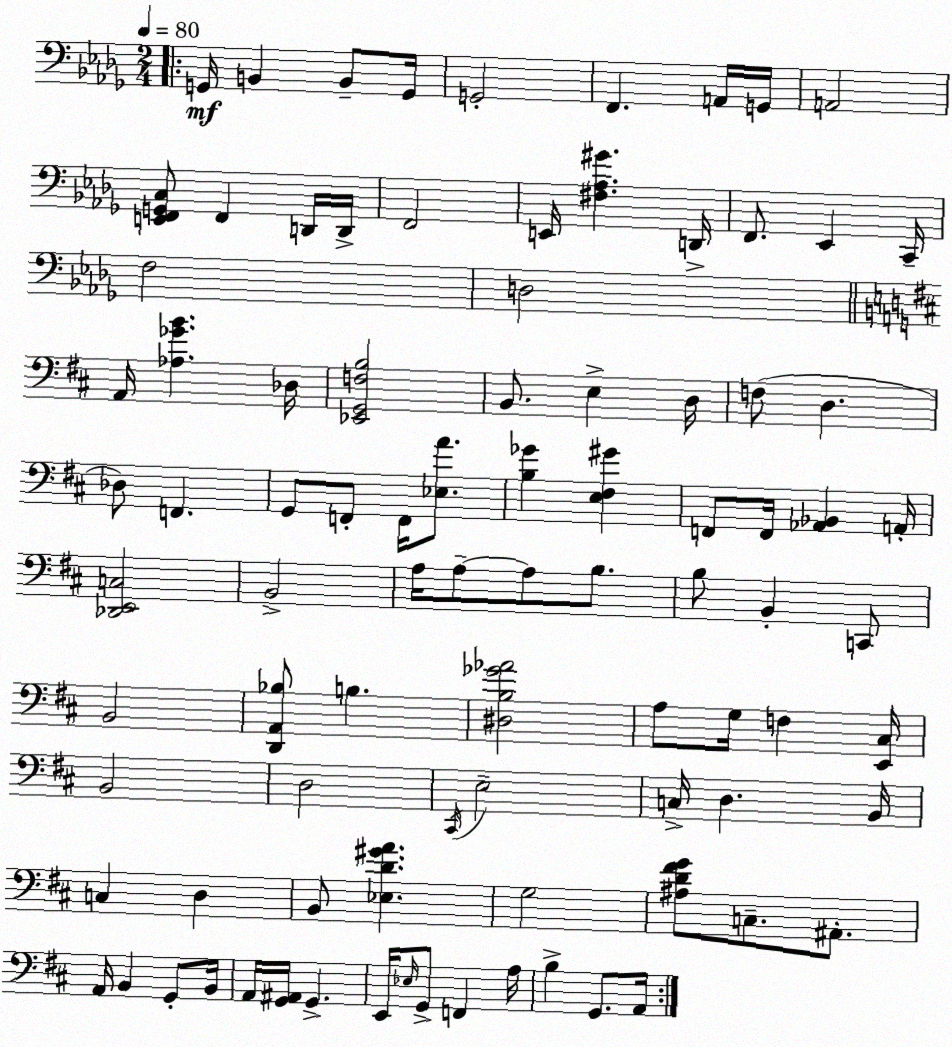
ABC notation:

X:1
T:
M:2/4
L:1/8
Q:1/4=80
K:Bbm clef=bass
|: !mf!=G,,/2 =B,,2 !tenuto!=B,, =G,,/2 | .=G,,4 | F,,3 =A,,/2 =G,,/2 | =A,,4 |
[=E,,F,,=G,,C,] F,,2 =D,,/2 !accent!=D,,/2 | F,,4 | =E,,/2 [^F,A,^G]3 !accent!=D,,/2 | F,,3/2 E,,2 !tenuto!C,,/2 |
F,4 | =D,4 ||
K:D clef=bass
A,,/2 [_A,_GB]3 _D,/2 | [_E,,G,,=F,B,]4 | B,,3/2 !accent!E,2 D,/2 | (=F, D,3 |
_D,) =F,,3 | G,, .=F,, =F,,/2 [_E,A]3/2 | [B,_G]2 [E,F,^G]2 | =F,, =F,,/2 [_A,,_B,,]2 .=A,,/2 |
[_D,,E,,=C,]4 | !accent!B,,4 | A,/2 !tenuto!A,- A, B,3/2 | B, .B,,2 =C,, |
B,,4 | [D,,A,,_B,] =B,3 | [^D,B,_G_A]4 | A, G,/2 =F,2 [E,,C,]/2 |
B,,4 | D,4 | {/C,,/2} !tenuto!E,4 | !accent!=C,/2 D,3 B,,/2 |
=C,2 D,2 | B,, [_E,D^GA]3 | G,4 | [^A,DFG] !tenuto!=C,3/2 .^A,,3/2 |
A,,/2 B,,2 .G,, B,,/2 | A,,/2 [G,,^A,,]/2 !accent!G,,3 | E,,/2 {_E,/2} !accent!G,, =F,,2 A,/2 | !accent!B,2 G,,3/2 A,,/2 :|